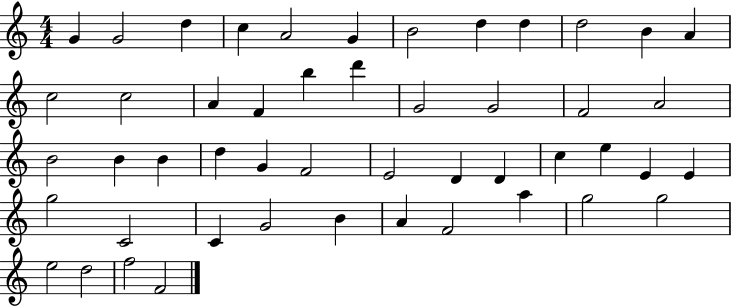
G4/q G4/h D5/q C5/q A4/h G4/q B4/h D5/q D5/q D5/h B4/q A4/q C5/h C5/h A4/q F4/q B5/q D6/q G4/h G4/h F4/h A4/h B4/h B4/q B4/q D5/q G4/q F4/h E4/h D4/q D4/q C5/q E5/q E4/q E4/q G5/h C4/h C4/q G4/h B4/q A4/q F4/h A5/q G5/h G5/h E5/h D5/h F5/h F4/h